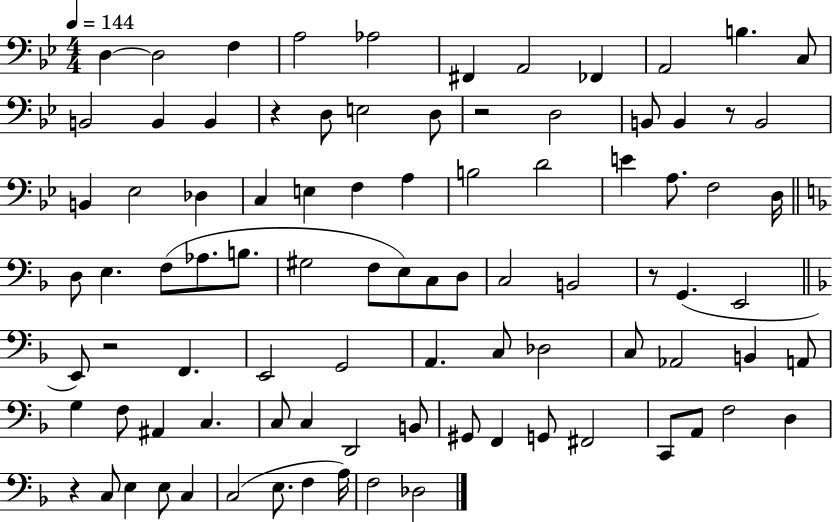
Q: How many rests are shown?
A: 6